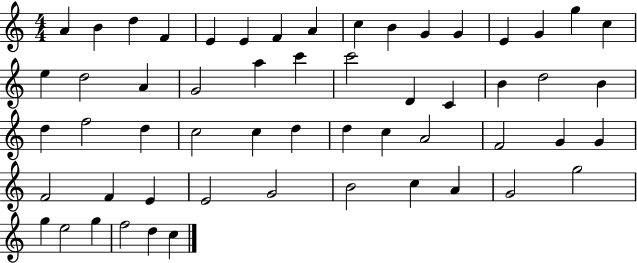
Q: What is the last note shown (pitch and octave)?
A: C5